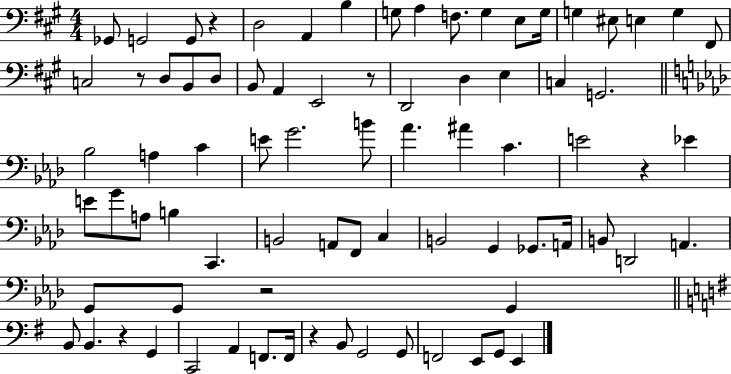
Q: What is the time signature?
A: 4/4